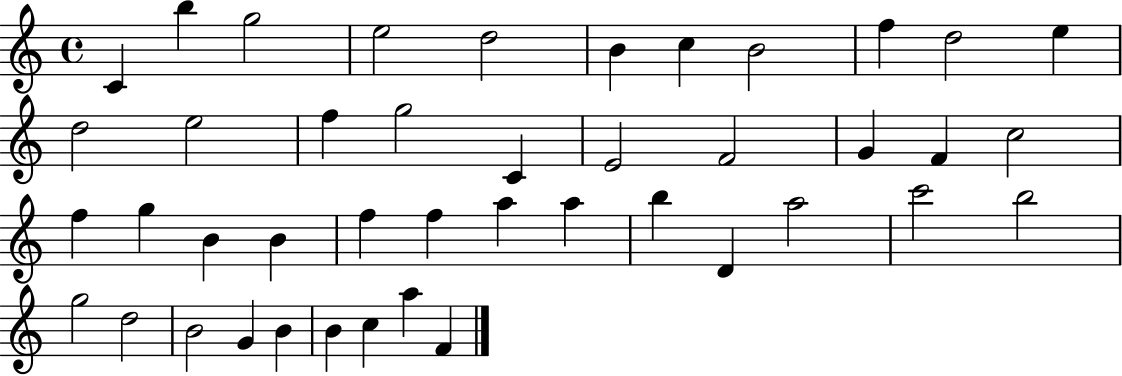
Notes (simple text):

C4/q B5/q G5/h E5/h D5/h B4/q C5/q B4/h F5/q D5/h E5/q D5/h E5/h F5/q G5/h C4/q E4/h F4/h G4/q F4/q C5/h F5/q G5/q B4/q B4/q F5/q F5/q A5/q A5/q B5/q D4/q A5/h C6/h B5/h G5/h D5/h B4/h G4/q B4/q B4/q C5/q A5/q F4/q